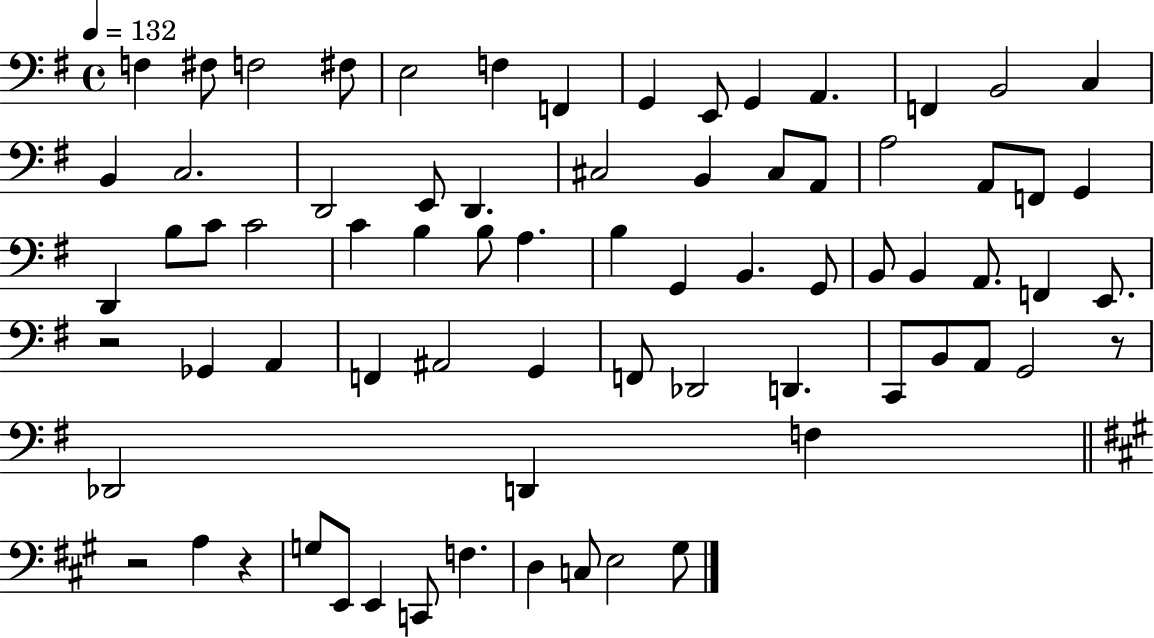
{
  \clef bass
  \time 4/4
  \defaultTimeSignature
  \key g \major
  \tempo 4 = 132
  f4 fis8 f2 fis8 | e2 f4 f,4 | g,4 e,8 g,4 a,4. | f,4 b,2 c4 | \break b,4 c2. | d,2 e,8 d,4. | cis2 b,4 cis8 a,8 | a2 a,8 f,8 g,4 | \break d,4 b8 c'8 c'2 | c'4 b4 b8 a4. | b4 g,4 b,4. g,8 | b,8 b,4 a,8. f,4 e,8. | \break r2 ges,4 a,4 | f,4 ais,2 g,4 | f,8 des,2 d,4. | c,8 b,8 a,8 g,2 r8 | \break des,2 d,4 f4 | \bar "||" \break \key a \major r2 a4 r4 | g8 e,8 e,4 c,8 f4. | d4 c8 e2 gis8 | \bar "|."
}